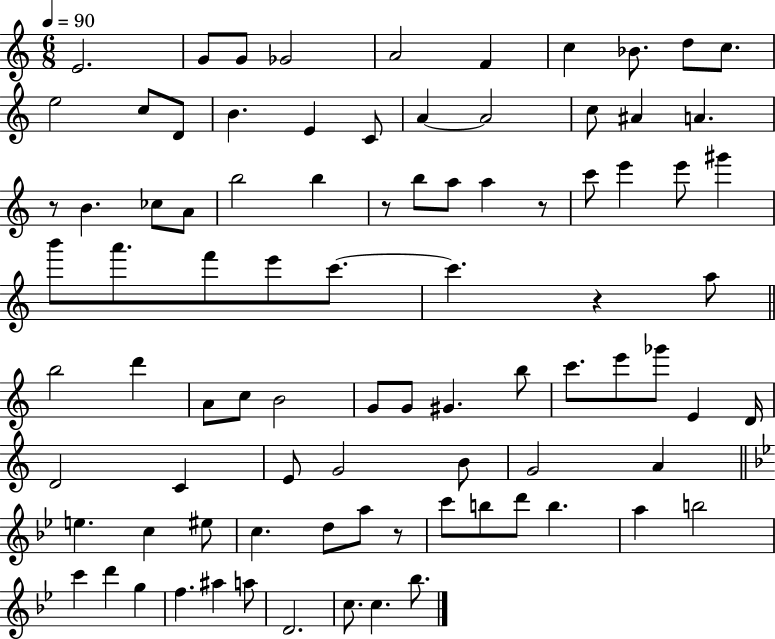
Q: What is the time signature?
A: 6/8